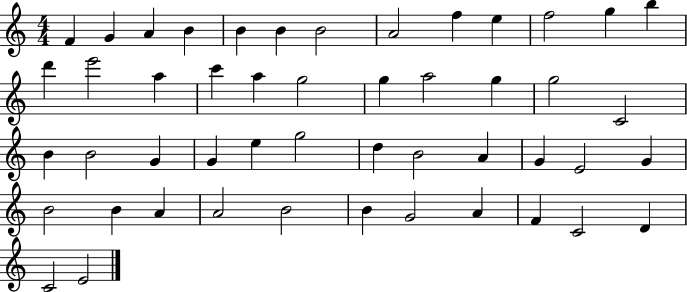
F4/q G4/q A4/q B4/q B4/q B4/q B4/h A4/h F5/q E5/q F5/h G5/q B5/q D6/q E6/h A5/q C6/q A5/q G5/h G5/q A5/h G5/q G5/h C4/h B4/q B4/h G4/q G4/q E5/q G5/h D5/q B4/h A4/q G4/q E4/h G4/q B4/h B4/q A4/q A4/h B4/h B4/q G4/h A4/q F4/q C4/h D4/q C4/h E4/h